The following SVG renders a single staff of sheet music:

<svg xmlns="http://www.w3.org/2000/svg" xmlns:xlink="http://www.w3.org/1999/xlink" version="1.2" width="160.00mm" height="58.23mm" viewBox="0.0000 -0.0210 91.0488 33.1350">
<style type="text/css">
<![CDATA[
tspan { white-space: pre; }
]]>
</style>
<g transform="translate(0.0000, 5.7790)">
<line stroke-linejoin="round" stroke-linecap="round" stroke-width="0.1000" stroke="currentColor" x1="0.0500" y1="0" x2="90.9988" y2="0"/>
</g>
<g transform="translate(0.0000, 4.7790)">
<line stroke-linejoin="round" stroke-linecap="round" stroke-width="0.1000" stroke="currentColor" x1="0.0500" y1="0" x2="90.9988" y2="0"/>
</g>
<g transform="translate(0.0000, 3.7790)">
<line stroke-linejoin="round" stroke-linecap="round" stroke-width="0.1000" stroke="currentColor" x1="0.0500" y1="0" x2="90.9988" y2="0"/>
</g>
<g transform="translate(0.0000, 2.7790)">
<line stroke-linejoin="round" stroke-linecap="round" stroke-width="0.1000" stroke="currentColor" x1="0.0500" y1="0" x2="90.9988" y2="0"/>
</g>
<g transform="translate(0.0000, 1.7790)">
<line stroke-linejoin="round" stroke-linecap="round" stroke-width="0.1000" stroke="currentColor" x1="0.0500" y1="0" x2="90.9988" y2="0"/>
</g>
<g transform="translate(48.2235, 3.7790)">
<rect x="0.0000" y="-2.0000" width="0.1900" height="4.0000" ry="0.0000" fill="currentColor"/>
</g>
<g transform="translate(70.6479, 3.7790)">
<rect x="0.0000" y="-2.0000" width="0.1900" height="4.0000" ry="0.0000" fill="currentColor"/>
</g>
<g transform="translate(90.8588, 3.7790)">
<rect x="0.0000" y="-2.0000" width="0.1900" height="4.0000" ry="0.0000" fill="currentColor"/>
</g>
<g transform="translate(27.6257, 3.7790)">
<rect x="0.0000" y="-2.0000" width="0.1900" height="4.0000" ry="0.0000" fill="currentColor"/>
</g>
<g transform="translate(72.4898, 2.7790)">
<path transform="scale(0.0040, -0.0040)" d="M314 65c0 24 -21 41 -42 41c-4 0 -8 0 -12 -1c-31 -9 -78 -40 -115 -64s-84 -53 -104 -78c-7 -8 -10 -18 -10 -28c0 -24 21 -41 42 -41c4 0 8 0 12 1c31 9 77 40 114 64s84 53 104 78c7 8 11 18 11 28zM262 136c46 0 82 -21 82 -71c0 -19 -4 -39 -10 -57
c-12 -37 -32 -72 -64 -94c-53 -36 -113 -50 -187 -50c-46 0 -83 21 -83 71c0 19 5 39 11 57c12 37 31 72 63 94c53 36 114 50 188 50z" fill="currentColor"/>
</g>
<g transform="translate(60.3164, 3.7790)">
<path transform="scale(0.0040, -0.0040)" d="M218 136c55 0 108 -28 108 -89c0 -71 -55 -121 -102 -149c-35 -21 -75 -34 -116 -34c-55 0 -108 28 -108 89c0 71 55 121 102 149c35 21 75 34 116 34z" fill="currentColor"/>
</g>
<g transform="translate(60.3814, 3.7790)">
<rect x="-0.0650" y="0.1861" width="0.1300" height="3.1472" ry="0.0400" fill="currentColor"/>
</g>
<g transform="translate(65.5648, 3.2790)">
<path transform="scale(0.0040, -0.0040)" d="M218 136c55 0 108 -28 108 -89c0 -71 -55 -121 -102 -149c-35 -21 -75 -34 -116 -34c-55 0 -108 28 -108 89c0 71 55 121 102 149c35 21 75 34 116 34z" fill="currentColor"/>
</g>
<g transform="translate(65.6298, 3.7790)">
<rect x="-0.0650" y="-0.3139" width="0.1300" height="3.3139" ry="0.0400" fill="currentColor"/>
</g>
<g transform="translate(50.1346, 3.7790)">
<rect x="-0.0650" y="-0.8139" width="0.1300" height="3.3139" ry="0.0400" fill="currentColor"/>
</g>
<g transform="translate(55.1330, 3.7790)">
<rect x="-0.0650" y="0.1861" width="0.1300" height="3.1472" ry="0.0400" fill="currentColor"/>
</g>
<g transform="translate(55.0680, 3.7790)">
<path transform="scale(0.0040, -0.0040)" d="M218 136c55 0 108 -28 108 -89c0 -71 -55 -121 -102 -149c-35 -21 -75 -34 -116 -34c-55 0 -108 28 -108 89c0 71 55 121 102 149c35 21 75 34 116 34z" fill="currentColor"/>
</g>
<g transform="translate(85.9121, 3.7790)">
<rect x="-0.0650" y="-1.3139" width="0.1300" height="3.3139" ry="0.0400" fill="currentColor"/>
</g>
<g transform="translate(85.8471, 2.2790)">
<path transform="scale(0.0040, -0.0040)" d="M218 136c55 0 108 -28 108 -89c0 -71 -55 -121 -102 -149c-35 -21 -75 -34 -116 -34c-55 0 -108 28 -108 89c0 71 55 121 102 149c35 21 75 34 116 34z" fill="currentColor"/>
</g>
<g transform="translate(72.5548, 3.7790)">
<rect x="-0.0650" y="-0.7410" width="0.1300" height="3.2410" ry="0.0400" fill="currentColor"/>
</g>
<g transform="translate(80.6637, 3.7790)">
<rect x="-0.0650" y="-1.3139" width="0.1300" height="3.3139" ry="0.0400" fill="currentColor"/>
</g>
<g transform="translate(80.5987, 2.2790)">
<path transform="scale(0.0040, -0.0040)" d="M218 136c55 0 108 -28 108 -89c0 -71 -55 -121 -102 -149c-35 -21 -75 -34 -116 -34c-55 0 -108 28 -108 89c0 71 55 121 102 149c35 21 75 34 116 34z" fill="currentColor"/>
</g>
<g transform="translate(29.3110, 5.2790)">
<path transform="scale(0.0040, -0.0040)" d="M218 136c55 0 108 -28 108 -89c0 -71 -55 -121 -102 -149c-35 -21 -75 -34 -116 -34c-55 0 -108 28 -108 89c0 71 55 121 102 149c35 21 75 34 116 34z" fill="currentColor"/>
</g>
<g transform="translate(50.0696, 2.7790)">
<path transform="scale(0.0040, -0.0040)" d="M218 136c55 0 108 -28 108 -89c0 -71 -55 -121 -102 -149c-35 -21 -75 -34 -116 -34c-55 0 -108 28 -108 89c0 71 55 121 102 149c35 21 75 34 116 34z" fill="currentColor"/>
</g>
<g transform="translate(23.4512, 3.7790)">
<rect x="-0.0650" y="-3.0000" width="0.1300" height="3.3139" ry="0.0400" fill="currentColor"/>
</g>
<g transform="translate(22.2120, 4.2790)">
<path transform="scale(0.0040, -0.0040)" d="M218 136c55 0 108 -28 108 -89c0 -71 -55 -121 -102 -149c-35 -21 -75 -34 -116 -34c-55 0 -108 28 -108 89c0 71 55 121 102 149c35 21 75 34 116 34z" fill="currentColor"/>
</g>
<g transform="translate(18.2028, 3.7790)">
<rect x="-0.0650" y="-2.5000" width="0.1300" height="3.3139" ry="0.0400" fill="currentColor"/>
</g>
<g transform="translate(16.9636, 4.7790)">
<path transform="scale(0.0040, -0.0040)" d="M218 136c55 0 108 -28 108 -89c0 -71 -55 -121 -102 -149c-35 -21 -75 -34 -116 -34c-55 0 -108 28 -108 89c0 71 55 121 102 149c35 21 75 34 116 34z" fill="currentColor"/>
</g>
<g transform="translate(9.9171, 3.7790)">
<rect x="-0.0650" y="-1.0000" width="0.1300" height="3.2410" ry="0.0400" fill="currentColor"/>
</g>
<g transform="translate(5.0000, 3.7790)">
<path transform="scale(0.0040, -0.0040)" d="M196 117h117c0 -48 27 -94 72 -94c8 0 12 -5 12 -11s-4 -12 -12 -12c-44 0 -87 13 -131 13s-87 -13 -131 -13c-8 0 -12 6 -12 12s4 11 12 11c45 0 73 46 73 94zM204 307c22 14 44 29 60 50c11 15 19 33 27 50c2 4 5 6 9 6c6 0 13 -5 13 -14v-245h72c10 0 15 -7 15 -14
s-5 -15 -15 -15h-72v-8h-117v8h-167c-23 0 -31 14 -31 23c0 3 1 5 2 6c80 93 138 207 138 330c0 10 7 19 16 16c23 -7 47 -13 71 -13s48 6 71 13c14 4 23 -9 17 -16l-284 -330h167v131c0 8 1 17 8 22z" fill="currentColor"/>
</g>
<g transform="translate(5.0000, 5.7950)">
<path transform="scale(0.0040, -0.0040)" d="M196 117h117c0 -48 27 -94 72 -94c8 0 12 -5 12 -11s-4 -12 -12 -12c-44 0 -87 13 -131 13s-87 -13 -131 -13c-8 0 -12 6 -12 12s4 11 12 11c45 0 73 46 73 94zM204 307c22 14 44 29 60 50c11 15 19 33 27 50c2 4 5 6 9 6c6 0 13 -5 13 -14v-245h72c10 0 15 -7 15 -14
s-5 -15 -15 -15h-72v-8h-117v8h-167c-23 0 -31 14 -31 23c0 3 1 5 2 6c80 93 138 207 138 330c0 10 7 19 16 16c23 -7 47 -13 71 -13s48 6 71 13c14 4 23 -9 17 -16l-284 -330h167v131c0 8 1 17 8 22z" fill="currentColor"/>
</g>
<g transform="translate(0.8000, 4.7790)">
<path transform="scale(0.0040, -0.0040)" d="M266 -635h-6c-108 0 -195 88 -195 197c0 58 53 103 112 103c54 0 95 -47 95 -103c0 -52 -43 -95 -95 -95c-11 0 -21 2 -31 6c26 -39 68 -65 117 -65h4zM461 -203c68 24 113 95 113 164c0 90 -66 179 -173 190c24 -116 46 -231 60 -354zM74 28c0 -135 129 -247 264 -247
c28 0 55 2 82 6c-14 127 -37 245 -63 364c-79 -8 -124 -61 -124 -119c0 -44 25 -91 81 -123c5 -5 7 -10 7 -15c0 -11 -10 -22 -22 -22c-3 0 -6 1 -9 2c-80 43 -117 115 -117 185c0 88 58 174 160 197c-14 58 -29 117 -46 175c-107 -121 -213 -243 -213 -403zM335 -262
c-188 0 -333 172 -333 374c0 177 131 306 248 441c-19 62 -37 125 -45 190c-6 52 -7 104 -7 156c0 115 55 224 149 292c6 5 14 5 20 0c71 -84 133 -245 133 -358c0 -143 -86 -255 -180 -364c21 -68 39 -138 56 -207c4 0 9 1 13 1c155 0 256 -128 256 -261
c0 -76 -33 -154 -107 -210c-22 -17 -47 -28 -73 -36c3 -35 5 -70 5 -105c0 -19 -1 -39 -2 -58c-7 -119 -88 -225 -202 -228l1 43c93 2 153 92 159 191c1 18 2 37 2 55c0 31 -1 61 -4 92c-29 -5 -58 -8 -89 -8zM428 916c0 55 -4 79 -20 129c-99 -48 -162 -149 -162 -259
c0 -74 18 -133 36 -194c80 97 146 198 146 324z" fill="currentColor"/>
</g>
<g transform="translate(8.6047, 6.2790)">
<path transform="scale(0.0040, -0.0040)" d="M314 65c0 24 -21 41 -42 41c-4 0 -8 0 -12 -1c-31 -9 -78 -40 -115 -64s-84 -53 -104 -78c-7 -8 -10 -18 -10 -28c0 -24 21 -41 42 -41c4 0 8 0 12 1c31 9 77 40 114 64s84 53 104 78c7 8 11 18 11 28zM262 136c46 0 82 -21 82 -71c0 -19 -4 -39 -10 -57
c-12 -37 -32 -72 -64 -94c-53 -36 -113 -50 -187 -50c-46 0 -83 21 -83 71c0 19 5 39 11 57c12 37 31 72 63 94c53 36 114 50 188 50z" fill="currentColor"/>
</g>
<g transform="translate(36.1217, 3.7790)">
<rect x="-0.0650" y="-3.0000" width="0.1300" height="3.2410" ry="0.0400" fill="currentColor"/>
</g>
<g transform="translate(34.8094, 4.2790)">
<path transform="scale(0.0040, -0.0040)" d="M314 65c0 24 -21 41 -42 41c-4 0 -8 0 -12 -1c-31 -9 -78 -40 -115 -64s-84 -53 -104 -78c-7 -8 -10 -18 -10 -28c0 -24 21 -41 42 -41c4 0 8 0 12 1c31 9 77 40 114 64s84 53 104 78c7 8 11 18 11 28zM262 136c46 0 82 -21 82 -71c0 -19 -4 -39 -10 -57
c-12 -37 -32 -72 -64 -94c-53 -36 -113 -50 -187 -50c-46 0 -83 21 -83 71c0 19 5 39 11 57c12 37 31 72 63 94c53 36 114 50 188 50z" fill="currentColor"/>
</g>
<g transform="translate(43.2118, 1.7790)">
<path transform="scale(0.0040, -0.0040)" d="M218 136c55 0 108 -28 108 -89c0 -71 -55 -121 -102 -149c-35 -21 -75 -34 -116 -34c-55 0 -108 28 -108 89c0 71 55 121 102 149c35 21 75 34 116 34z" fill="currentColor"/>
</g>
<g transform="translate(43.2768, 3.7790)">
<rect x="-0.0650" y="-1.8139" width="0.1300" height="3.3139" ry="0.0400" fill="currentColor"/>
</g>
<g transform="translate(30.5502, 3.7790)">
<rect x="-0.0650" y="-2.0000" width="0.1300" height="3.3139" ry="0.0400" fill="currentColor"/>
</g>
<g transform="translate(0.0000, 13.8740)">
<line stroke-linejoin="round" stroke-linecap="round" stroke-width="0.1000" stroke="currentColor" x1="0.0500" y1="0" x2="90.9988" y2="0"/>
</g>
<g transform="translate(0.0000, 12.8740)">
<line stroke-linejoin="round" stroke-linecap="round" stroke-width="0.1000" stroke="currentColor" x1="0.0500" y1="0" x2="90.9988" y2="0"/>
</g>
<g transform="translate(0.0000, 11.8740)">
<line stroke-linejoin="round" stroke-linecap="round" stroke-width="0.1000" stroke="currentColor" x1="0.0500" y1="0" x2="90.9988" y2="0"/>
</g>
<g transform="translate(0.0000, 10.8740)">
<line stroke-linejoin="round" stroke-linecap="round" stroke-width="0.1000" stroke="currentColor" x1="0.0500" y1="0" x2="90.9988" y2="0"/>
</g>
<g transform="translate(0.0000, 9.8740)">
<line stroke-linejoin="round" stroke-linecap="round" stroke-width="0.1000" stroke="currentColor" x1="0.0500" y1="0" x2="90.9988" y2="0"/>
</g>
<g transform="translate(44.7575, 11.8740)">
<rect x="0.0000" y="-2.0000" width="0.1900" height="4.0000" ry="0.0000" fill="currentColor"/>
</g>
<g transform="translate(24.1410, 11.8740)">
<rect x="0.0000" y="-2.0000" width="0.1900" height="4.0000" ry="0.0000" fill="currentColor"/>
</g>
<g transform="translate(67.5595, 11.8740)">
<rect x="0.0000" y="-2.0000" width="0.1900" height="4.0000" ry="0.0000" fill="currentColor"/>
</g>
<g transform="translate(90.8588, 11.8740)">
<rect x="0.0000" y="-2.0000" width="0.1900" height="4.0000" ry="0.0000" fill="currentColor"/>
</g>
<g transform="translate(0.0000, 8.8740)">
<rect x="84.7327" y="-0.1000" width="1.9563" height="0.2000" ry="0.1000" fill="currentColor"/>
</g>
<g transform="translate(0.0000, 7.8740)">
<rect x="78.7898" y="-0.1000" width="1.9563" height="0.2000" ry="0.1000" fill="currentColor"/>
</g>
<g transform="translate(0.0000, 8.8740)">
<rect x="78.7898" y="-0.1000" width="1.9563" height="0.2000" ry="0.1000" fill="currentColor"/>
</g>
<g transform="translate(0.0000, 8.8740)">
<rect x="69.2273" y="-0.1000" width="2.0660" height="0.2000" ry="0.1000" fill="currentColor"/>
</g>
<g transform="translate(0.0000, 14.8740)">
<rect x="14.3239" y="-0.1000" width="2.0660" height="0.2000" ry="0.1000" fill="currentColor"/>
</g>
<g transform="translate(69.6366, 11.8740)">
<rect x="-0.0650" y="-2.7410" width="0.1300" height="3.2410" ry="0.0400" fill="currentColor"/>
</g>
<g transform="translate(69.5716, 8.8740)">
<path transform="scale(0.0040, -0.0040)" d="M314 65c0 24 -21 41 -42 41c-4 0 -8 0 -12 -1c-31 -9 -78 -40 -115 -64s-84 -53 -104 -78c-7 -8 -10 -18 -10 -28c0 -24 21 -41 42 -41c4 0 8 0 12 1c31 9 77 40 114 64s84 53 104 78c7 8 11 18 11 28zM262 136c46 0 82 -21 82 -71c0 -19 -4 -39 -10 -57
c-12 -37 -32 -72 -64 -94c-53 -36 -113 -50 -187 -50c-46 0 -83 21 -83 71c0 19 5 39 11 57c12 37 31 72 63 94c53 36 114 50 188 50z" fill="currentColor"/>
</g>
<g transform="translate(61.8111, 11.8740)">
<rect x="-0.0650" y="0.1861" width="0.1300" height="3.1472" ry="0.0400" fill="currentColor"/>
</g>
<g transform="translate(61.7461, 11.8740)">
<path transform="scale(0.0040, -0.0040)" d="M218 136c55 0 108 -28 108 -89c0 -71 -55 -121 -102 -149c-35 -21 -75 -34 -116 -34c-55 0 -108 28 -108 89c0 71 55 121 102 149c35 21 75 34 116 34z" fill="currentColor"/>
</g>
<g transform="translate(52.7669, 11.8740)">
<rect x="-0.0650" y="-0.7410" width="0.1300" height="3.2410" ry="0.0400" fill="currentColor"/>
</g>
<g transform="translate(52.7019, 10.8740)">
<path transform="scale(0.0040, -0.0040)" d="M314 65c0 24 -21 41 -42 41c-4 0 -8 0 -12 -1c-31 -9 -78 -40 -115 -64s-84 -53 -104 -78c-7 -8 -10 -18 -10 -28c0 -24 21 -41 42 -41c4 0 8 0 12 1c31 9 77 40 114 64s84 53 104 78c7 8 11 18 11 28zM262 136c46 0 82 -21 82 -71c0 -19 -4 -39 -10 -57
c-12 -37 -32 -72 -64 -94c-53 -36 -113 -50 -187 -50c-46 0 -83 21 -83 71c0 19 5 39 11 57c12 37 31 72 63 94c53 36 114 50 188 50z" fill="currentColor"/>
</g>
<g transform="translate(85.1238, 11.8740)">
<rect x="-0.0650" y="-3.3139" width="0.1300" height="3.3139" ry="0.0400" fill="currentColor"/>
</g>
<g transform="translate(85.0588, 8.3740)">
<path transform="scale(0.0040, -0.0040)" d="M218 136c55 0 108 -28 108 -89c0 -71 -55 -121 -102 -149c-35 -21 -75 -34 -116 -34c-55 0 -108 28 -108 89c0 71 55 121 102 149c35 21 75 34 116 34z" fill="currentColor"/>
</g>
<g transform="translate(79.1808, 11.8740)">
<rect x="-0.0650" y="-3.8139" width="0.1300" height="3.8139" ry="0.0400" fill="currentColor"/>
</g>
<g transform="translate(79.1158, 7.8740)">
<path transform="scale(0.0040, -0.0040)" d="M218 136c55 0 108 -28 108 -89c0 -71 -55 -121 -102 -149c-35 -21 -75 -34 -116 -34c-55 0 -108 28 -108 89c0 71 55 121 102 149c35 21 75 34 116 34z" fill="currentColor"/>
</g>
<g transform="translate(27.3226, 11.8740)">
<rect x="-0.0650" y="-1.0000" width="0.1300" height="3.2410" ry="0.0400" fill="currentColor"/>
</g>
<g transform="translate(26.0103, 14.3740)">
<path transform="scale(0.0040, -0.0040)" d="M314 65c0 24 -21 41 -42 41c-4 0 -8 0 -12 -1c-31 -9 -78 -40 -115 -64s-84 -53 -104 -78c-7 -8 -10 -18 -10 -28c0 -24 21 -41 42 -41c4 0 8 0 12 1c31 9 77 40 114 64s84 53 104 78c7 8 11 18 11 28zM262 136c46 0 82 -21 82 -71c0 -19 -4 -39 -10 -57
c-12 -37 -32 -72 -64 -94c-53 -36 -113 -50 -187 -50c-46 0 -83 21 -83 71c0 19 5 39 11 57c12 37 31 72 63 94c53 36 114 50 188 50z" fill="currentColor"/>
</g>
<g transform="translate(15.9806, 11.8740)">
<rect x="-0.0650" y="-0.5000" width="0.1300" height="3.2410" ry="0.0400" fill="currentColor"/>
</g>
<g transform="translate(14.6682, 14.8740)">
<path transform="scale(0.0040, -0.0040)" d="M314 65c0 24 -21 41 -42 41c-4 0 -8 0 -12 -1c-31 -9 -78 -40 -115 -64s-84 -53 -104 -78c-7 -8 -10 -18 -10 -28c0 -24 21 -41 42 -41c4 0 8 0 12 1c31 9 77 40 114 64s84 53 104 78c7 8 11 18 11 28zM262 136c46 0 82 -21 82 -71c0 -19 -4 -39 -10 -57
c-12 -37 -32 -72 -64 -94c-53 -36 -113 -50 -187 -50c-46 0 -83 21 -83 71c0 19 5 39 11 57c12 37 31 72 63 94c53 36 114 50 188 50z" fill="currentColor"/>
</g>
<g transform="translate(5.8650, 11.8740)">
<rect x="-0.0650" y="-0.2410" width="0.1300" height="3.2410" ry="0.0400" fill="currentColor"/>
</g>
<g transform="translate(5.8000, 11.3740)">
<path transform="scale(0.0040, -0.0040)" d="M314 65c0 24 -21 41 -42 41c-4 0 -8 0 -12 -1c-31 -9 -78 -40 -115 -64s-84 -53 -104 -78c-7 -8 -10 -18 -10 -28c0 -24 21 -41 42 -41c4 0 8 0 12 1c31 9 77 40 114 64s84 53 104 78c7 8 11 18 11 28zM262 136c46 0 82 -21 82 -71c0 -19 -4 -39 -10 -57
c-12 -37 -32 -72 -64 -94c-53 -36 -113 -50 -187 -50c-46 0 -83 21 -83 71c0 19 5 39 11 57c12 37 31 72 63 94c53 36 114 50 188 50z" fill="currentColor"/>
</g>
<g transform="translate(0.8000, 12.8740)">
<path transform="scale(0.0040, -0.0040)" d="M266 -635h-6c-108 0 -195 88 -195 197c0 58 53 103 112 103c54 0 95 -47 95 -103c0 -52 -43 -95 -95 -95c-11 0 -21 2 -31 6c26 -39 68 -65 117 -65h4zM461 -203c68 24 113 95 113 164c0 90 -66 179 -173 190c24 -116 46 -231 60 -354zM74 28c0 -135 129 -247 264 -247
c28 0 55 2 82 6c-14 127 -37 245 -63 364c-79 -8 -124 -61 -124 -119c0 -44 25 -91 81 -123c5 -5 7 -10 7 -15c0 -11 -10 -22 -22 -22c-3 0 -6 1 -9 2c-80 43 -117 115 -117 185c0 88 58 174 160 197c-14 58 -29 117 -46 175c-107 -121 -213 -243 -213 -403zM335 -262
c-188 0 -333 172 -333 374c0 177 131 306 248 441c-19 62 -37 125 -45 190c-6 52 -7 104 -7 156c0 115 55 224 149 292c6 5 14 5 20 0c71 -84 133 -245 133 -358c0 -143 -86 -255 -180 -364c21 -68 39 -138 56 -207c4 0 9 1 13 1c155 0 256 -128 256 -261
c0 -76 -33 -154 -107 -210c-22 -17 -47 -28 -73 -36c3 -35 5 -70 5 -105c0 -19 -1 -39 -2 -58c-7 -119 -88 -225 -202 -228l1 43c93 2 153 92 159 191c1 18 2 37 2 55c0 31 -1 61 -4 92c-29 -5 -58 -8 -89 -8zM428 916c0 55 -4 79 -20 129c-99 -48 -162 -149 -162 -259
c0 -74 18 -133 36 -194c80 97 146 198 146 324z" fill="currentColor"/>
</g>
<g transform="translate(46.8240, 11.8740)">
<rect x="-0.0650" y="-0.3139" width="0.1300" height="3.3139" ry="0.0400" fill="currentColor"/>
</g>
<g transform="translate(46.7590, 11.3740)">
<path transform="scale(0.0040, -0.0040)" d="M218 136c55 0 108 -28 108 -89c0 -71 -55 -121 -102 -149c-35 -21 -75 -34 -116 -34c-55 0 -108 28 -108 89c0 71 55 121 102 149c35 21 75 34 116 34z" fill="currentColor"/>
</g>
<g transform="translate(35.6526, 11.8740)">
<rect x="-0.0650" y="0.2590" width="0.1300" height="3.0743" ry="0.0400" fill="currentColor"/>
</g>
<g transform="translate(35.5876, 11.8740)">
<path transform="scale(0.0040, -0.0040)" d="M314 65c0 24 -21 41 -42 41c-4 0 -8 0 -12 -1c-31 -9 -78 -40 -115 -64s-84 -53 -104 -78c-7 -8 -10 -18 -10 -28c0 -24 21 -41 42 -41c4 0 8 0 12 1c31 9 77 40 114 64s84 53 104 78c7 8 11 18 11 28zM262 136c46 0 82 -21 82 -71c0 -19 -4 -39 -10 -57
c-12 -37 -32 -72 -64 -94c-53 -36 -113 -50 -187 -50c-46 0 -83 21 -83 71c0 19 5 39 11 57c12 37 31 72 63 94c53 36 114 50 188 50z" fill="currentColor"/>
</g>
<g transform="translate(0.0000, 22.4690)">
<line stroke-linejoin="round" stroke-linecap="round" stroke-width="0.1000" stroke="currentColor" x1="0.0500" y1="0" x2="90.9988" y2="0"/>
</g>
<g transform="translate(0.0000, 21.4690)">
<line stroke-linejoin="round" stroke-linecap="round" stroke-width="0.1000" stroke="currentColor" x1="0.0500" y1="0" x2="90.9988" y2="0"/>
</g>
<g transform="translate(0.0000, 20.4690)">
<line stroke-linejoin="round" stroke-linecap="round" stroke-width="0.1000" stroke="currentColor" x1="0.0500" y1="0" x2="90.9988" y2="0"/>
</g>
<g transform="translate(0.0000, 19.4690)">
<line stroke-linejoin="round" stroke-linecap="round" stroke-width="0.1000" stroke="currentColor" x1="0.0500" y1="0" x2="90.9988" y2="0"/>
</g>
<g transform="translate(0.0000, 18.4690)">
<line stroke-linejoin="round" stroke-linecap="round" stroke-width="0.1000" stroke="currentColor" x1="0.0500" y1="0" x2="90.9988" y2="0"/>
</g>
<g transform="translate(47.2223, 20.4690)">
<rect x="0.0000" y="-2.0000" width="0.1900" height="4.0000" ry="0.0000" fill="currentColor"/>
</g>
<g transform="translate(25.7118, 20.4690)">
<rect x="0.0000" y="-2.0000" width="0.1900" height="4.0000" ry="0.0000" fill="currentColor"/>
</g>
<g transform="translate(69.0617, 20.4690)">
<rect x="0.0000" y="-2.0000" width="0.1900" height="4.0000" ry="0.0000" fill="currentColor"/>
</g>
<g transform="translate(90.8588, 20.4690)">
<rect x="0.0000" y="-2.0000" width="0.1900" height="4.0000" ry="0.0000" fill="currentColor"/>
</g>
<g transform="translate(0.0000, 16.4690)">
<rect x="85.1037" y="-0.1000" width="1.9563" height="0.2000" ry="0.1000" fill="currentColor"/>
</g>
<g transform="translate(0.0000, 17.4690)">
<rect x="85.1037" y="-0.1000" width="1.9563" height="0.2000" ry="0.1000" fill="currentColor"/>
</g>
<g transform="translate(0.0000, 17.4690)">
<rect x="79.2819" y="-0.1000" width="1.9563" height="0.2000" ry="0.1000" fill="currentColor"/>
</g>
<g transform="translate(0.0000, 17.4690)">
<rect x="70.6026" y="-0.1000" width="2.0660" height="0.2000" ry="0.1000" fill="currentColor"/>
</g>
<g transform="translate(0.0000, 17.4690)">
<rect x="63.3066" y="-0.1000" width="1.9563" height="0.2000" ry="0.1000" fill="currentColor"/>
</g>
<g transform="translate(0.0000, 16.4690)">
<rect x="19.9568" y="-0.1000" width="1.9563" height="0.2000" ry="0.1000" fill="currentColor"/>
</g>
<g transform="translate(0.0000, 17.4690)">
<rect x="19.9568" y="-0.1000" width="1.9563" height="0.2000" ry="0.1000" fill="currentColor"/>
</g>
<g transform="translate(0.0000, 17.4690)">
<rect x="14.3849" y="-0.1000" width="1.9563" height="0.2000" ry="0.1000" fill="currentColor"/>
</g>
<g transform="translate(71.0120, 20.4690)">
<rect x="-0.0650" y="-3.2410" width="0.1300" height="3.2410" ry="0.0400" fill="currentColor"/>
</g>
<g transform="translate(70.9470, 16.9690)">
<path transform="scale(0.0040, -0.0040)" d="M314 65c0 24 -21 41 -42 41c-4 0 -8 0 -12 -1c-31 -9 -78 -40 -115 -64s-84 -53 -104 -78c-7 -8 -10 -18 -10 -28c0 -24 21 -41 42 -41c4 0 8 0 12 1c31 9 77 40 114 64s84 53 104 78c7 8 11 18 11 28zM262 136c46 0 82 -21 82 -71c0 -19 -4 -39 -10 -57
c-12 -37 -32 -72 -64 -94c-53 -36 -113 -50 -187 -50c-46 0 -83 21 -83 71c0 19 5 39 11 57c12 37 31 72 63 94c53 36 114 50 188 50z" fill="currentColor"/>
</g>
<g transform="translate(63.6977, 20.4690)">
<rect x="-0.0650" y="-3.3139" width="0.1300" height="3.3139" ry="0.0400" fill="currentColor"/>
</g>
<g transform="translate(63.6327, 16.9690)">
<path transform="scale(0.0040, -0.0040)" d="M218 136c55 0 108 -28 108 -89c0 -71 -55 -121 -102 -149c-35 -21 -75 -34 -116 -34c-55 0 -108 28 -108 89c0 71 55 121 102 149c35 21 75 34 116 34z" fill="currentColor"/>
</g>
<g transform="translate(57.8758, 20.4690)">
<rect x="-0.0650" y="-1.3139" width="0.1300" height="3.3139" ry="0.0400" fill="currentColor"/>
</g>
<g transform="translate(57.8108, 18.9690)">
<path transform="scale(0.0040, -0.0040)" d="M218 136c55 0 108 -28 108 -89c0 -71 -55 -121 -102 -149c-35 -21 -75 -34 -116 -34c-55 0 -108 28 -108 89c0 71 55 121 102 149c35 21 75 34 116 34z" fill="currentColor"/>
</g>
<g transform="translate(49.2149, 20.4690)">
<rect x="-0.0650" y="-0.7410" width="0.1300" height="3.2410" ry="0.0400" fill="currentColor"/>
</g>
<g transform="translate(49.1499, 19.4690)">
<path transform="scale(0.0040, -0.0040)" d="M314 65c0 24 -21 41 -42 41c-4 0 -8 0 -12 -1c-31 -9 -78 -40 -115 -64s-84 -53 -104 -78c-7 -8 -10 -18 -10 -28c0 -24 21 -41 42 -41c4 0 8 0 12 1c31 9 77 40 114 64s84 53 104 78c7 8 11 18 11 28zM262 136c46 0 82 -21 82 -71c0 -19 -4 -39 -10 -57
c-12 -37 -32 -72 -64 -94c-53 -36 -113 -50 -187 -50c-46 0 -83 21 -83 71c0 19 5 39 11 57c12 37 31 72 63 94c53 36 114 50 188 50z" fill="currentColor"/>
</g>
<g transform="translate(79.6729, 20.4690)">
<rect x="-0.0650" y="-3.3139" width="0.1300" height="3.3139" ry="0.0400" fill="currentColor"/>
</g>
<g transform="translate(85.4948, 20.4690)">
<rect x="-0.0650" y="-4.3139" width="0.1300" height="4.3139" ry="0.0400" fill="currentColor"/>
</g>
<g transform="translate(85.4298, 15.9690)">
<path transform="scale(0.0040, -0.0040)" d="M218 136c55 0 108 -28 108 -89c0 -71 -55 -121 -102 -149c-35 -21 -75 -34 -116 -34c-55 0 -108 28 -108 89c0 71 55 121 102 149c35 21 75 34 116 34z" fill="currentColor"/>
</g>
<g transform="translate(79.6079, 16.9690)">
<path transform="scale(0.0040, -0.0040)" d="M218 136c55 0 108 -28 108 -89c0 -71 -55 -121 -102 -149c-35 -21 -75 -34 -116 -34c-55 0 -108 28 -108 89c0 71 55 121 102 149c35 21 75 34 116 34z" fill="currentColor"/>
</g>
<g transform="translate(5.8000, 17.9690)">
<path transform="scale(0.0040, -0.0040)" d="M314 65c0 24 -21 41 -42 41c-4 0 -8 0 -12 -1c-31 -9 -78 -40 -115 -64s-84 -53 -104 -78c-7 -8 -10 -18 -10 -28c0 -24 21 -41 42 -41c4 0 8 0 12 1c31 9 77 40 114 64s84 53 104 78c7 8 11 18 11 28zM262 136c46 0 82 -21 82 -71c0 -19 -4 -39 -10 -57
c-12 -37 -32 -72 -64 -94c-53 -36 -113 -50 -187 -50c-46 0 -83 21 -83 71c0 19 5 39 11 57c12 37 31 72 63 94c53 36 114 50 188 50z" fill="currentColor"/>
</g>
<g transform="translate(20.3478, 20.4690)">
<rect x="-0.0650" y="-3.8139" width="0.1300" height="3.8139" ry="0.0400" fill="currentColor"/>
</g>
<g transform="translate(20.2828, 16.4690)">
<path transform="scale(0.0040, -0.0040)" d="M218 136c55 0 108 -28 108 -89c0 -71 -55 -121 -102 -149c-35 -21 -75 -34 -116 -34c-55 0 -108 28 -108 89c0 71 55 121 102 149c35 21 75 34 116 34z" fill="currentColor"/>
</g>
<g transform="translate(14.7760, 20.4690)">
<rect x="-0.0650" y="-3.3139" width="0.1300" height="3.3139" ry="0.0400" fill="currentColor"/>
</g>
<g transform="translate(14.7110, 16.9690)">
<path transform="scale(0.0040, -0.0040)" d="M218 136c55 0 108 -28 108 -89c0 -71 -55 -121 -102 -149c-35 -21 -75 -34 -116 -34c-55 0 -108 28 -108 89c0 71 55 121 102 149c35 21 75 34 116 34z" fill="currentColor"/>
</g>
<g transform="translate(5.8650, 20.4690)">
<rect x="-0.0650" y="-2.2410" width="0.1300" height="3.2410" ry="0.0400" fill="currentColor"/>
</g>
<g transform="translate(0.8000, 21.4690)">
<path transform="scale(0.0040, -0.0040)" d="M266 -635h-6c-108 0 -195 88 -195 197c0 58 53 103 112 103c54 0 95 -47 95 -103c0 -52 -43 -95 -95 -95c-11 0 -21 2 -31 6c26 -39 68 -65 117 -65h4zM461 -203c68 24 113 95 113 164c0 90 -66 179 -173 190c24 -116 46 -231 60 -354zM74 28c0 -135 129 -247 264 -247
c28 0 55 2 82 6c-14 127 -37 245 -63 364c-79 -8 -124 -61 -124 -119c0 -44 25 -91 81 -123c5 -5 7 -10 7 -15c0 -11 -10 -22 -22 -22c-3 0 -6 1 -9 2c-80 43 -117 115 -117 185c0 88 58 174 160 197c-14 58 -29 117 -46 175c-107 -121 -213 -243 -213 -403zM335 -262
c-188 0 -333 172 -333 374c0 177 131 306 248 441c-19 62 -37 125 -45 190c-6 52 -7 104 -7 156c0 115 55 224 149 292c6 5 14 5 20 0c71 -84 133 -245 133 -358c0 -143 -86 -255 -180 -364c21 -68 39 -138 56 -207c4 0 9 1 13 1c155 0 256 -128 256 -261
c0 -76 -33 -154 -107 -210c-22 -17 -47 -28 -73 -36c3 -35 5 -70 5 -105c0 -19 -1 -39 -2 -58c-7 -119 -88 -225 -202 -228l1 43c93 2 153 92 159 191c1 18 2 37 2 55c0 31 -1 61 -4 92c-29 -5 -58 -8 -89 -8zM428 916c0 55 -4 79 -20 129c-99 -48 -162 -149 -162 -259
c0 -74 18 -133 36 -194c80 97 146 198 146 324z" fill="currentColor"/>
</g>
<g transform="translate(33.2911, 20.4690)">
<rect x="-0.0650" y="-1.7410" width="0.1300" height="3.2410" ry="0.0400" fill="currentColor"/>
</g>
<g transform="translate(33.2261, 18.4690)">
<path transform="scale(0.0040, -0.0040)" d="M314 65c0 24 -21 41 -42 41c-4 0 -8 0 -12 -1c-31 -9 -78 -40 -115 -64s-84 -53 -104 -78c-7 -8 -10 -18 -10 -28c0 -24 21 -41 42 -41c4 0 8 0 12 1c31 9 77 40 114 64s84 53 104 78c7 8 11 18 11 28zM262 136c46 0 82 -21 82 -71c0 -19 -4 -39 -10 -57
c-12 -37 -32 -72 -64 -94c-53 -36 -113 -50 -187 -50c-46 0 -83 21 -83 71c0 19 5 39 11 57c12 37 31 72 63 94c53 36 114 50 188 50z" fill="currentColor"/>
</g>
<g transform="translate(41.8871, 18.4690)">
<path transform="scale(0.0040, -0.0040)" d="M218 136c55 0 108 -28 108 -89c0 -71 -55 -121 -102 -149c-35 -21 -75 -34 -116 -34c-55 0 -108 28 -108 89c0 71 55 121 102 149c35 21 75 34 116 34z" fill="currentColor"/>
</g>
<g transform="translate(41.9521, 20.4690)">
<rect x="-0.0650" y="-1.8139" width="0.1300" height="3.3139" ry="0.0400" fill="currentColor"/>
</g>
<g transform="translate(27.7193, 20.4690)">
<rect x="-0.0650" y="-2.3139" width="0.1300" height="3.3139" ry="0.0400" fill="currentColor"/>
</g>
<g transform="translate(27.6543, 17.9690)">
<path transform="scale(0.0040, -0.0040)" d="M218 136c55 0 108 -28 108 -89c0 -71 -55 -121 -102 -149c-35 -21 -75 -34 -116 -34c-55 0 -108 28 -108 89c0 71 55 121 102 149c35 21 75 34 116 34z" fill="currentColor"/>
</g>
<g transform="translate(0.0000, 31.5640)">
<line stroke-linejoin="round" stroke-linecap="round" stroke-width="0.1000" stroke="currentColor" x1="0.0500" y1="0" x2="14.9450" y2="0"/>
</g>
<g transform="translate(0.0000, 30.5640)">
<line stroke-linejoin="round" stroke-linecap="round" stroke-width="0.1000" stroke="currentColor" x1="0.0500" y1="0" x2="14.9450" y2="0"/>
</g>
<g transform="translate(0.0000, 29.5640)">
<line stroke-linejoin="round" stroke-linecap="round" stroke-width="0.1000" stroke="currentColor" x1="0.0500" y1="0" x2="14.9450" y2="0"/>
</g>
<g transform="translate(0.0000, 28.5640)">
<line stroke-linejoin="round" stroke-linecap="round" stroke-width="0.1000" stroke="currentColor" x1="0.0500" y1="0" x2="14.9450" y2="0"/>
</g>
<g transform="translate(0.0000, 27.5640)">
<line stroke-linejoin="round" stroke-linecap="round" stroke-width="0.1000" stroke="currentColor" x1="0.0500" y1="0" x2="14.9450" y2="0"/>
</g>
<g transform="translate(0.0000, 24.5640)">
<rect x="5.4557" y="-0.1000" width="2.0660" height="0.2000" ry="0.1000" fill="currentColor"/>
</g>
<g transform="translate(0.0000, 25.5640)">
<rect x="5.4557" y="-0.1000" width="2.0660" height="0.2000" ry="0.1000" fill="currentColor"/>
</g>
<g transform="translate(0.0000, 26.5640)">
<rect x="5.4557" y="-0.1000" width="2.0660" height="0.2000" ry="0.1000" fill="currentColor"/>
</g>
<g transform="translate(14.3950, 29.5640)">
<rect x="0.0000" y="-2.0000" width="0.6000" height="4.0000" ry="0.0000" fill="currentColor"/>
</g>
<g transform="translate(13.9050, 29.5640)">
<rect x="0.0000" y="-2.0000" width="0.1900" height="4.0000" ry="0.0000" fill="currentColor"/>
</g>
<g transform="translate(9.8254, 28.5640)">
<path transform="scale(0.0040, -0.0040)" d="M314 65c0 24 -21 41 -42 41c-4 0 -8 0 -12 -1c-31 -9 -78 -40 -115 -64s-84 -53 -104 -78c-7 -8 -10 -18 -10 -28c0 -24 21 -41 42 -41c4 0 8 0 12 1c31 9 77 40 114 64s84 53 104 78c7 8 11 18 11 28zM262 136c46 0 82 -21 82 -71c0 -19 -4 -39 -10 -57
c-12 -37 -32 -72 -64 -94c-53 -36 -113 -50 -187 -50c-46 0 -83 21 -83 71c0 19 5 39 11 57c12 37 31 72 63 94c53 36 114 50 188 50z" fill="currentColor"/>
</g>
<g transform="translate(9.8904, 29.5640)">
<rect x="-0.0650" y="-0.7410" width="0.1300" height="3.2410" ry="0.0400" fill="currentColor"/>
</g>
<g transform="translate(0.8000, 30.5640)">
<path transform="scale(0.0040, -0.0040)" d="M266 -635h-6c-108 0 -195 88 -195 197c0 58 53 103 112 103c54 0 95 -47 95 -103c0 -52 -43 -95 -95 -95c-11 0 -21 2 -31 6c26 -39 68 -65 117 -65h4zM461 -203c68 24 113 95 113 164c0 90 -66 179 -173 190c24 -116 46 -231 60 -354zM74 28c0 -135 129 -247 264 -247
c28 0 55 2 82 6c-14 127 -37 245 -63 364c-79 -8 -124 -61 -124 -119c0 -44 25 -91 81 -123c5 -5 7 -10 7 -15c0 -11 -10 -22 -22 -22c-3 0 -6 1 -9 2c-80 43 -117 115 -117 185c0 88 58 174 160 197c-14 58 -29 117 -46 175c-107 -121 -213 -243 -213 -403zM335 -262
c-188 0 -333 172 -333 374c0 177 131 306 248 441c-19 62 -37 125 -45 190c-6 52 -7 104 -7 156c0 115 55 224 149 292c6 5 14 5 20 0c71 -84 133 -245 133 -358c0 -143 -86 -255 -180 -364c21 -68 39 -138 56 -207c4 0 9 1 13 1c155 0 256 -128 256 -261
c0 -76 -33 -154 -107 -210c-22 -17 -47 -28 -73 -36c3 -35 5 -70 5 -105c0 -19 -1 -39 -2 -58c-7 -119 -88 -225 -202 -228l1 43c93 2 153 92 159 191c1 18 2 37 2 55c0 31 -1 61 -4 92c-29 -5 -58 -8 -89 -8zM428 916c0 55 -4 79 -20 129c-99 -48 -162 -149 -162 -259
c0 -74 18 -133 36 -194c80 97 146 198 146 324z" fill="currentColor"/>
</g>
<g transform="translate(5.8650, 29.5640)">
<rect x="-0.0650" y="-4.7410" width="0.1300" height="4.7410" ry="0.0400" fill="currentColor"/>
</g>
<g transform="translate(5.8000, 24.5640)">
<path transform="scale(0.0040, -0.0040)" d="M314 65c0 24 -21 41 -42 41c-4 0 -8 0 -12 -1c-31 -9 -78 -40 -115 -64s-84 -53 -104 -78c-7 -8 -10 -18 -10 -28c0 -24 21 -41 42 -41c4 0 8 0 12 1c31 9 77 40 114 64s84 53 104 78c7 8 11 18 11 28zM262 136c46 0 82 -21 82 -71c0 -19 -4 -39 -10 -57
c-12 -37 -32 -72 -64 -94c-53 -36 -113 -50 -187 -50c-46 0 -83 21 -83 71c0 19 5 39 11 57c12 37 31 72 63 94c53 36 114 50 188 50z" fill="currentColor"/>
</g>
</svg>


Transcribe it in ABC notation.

X:1
T:
M:4/4
L:1/8
K:C
D4 G2 A2 | F2 A4 f2 | d2 B2 B2 c2 | d4 e2 e2 |
c4 C4 | D4 B4 | c2 d4 B2 | a4 c'2 b2 |
g4 b2 c'2 | g2 f4 f2 | d4 e2 b2 | b4 b2 d'2 |
e'4 d4 |]